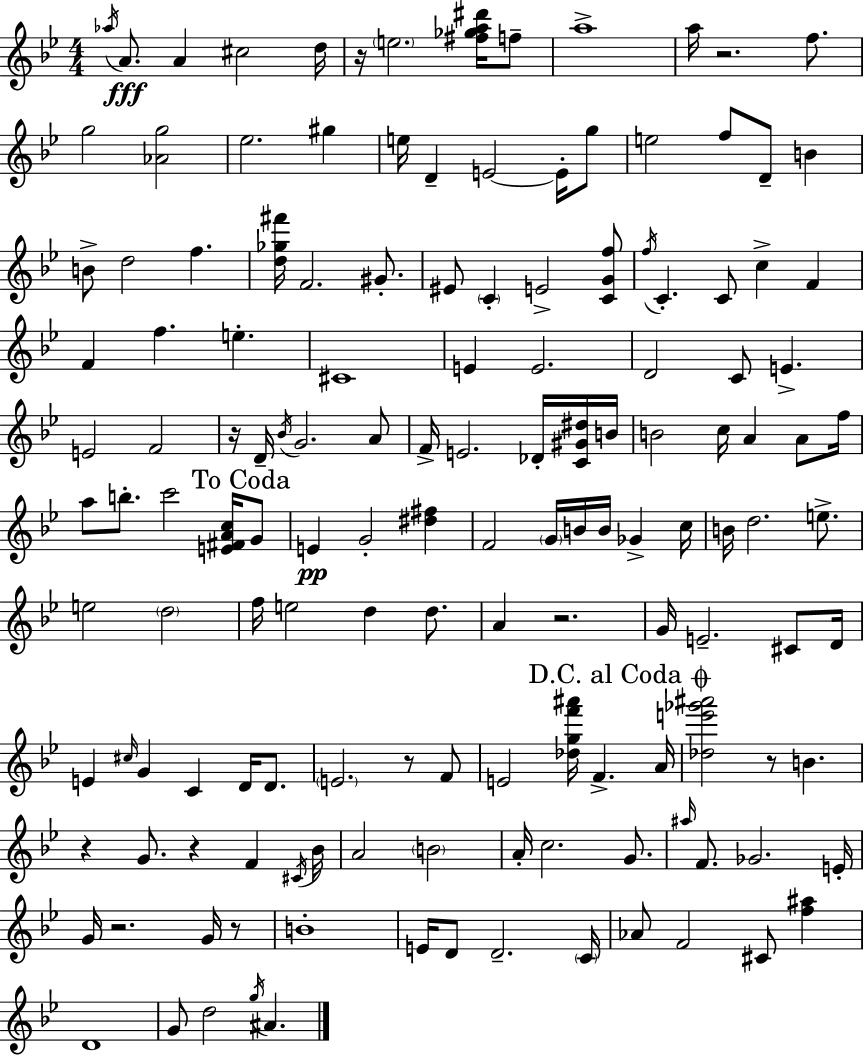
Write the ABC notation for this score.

X:1
T:
M:4/4
L:1/8
K:Gm
{/_a/2} !fff!=A3/2 =A2 ^c4 d/2 | z/2 =e6 [^f_ga^d']/2 !tenuto!=f | !accent!a8 | a/2 z6 f3/2 |
g4 [_Ag]4 | e6 ^g2 | =e/2 !tenuto!D2 =E4- .=E/2 g | =e4 f !tenuto!D =B2 |
!accent!=B d4 f3 | [d_g^f']/2 =F6 .^G3/2 | ^E .C2 !accent!=E4 [CGf] | {/f/2} .C3 C !accent!c2 F2 |
F2 f3 .=e3 | ^C8 | =E2 =E6 | D4 C !accent!=E3 |
=E4 F4 | z/2 !tenuto!D/2 {/B/2} G6 A | !accent!F/2 =E6 ._D/2 [C^G^d]/2 =B/2 | =B4 c/2 A2 A f/2 |
a .=b3/2 c'4 [=E^FAc]/2 G "^To Coda"| !pp!=E2 .G4 [^d^f]2 | F4 G/2 =B/2 =B/2 !accent!_G2 c/2 | =B/2 d6 !accent!=e3/2 |
=e4 d4 | f/2 =e4 d2 d3/2 | A2 z6 | G/2 !tenuto!=E6 ^C D/2 |
=E2 {^c/2} G2 =C2 D/2 D3/2 | =E6 z F | =E4 [_dgf'^a']/2 !accent!F3 =A/2 "^D.C. al Coda"| !coda![_d=e'_g'^a']4 z =B3 |
z2 G3/2 z2 F2 {/^C/2} B/2 | A4 =B4 | .A/2 c6 G3/2 | {^a/2} F3/2 _G6 .=E/2 |
G/2 z6 G/2 z | .=B8 | =E/2 D !tenuto!D6 C/2 | _A F4 ^C [f^a]2 |
D8 | G d4 {/g/2} ^A3 |]